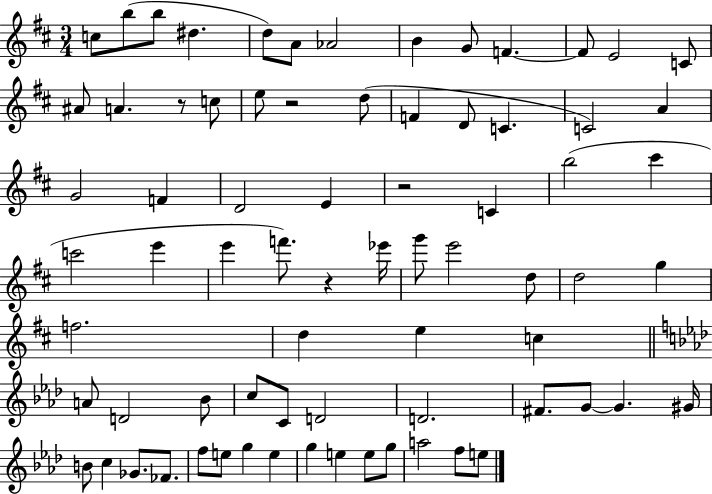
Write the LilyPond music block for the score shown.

{
  \clef treble
  \numericTimeSignature
  \time 3/4
  \key d \major
  c''8 b''8( b''8 dis''4. | d''8) a'8 aes'2 | b'4 g'8 f'4.~ | f'8 e'2 c'8 | \break ais'8 a'4. r8 c''8 | e''8 r2 d''8( | f'4 d'8 c'4. | c'2) a'4 | \break g'2 f'4 | d'2 e'4 | r2 c'4 | b''2( cis'''4 | \break c'''2 e'''4 | e'''4 f'''8.) r4 ees'''16 | g'''8 e'''2 d''8 | d''2 g''4 | \break f''2. | d''4 e''4 c''4 | \bar "||" \break \key f \minor a'8 d'2 bes'8 | c''8 c'8 d'2 | d'2. | fis'8. g'8~ g'4. gis'16 | \break b'8 c''4 ges'8. fes'8. | f''8 e''8 g''4 e''4 | g''4 e''4 e''8 g''8 | a''2 f''8 e''8 | \break \bar "|."
}